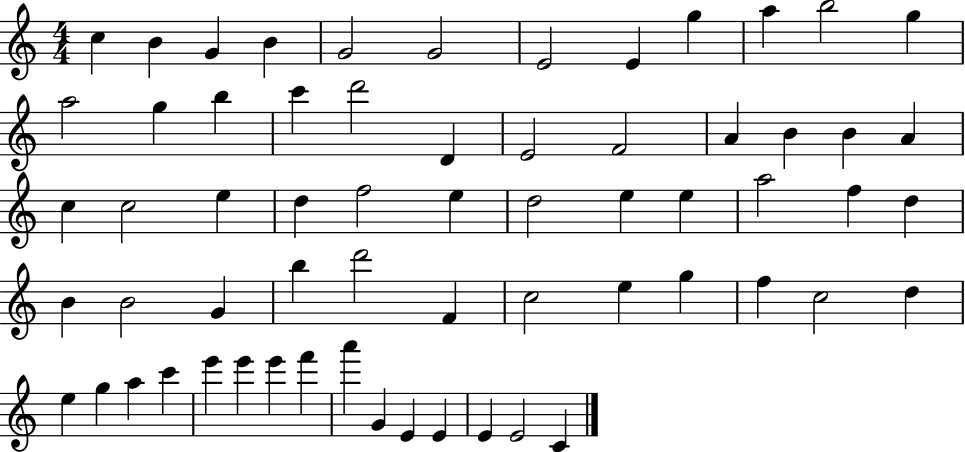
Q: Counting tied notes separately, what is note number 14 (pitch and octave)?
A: G5